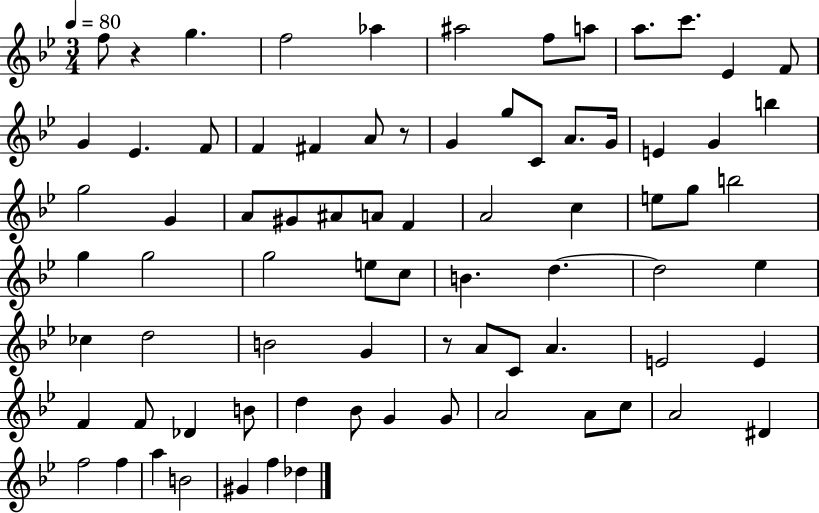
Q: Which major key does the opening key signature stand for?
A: Bb major